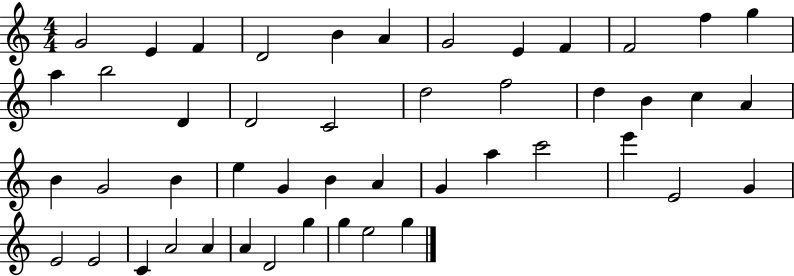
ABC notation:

X:1
T:
M:4/4
L:1/8
K:C
G4 E2 F2 | D4 B2 A2 | G4 E2 F2 | F4 f2 g2 |
a2 b4 D2 | D4 C4 | d4 f4 | d2 B2 c2 A2 |
B2 G4 B2 | e2 G2 B2 A2 | G2 a2 c'4 | e'2 E4 G2 |
E4 E4 | C2 A4 A2 | A2 D4 g2 | g2 e4 g2 |]